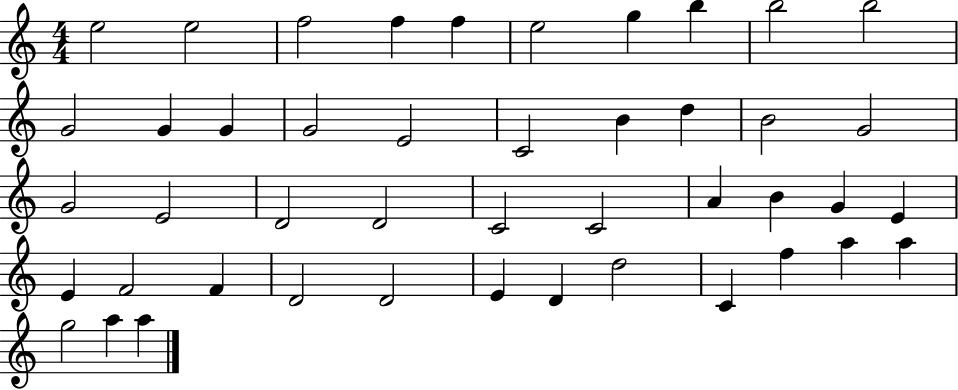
E5/h E5/h F5/h F5/q F5/q E5/h G5/q B5/q B5/h B5/h G4/h G4/q G4/q G4/h E4/h C4/h B4/q D5/q B4/h G4/h G4/h E4/h D4/h D4/h C4/h C4/h A4/q B4/q G4/q E4/q E4/q F4/h F4/q D4/h D4/h E4/q D4/q D5/h C4/q F5/q A5/q A5/q G5/h A5/q A5/q